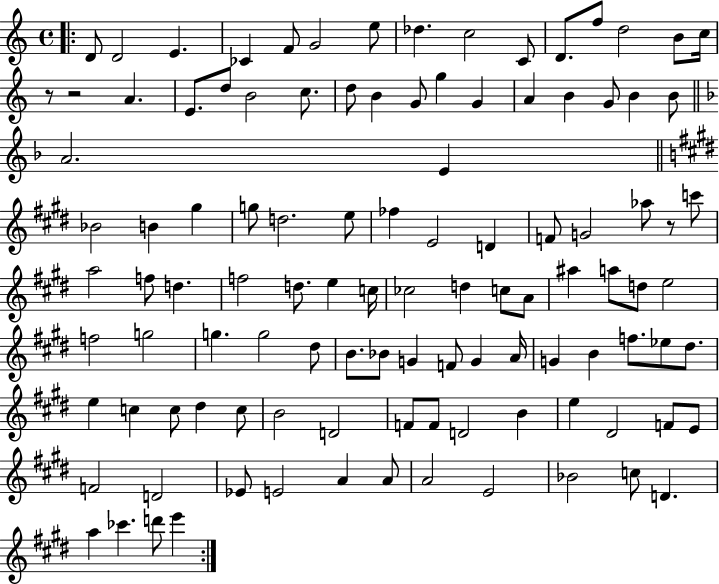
D4/e D4/h E4/q. Cb4/q F4/e G4/h E5/e Db5/q. C5/h C4/e D4/e. F5/e D5/h B4/e C5/s R/e R/h A4/q. E4/e. D5/e B4/h C5/e. D5/e B4/q G4/e G5/q G4/q A4/q B4/q G4/e B4/q B4/e A4/h. E4/q Bb4/h B4/q G#5/q G5/e D5/h. E5/e Fb5/q E4/h D4/q F4/e G4/h Ab5/e R/e C6/e A5/h F5/e D5/q. F5/h D5/e. E5/q C5/s Cb5/h D5/q C5/e A4/e A#5/q A5/e D5/e E5/h F5/h G5/h G5/q. G5/h D#5/e B4/e. Bb4/e G4/q F4/e G4/q A4/s G4/q B4/q F5/e. Eb5/e D#5/e. E5/q C5/q C5/e D#5/q C5/e B4/h D4/h F4/e F4/e D4/h B4/q E5/q D#4/h F4/e E4/e F4/h D4/h Eb4/e E4/h A4/q A4/e A4/h E4/h Bb4/h C5/e D4/q. A5/q Cb6/q. D6/e E6/q